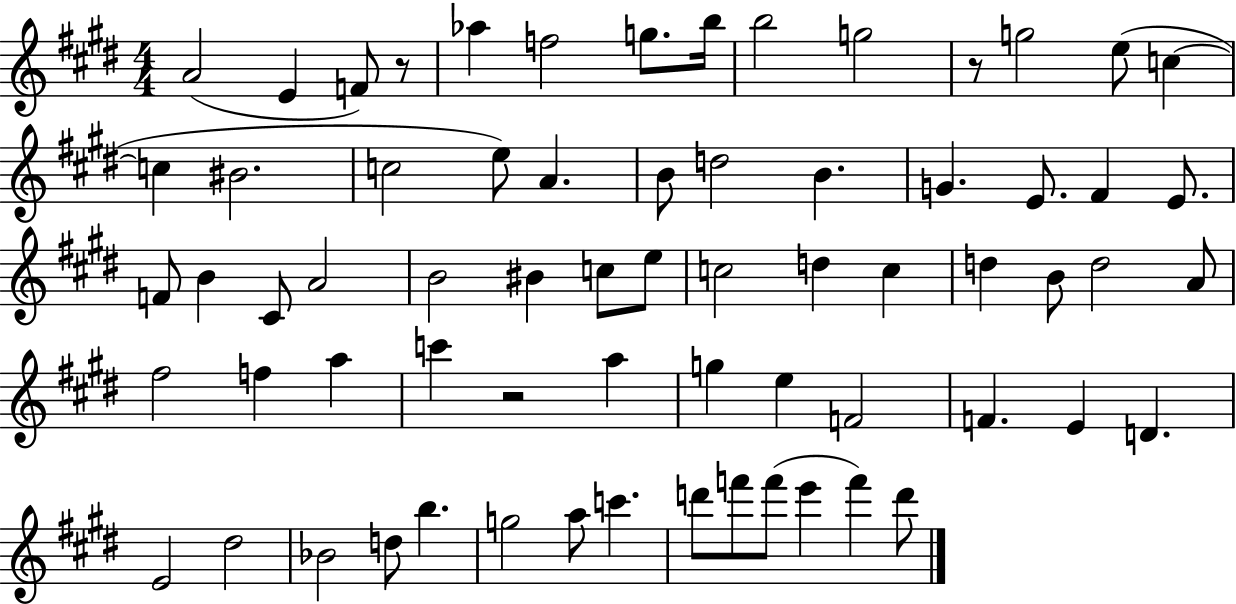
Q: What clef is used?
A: treble